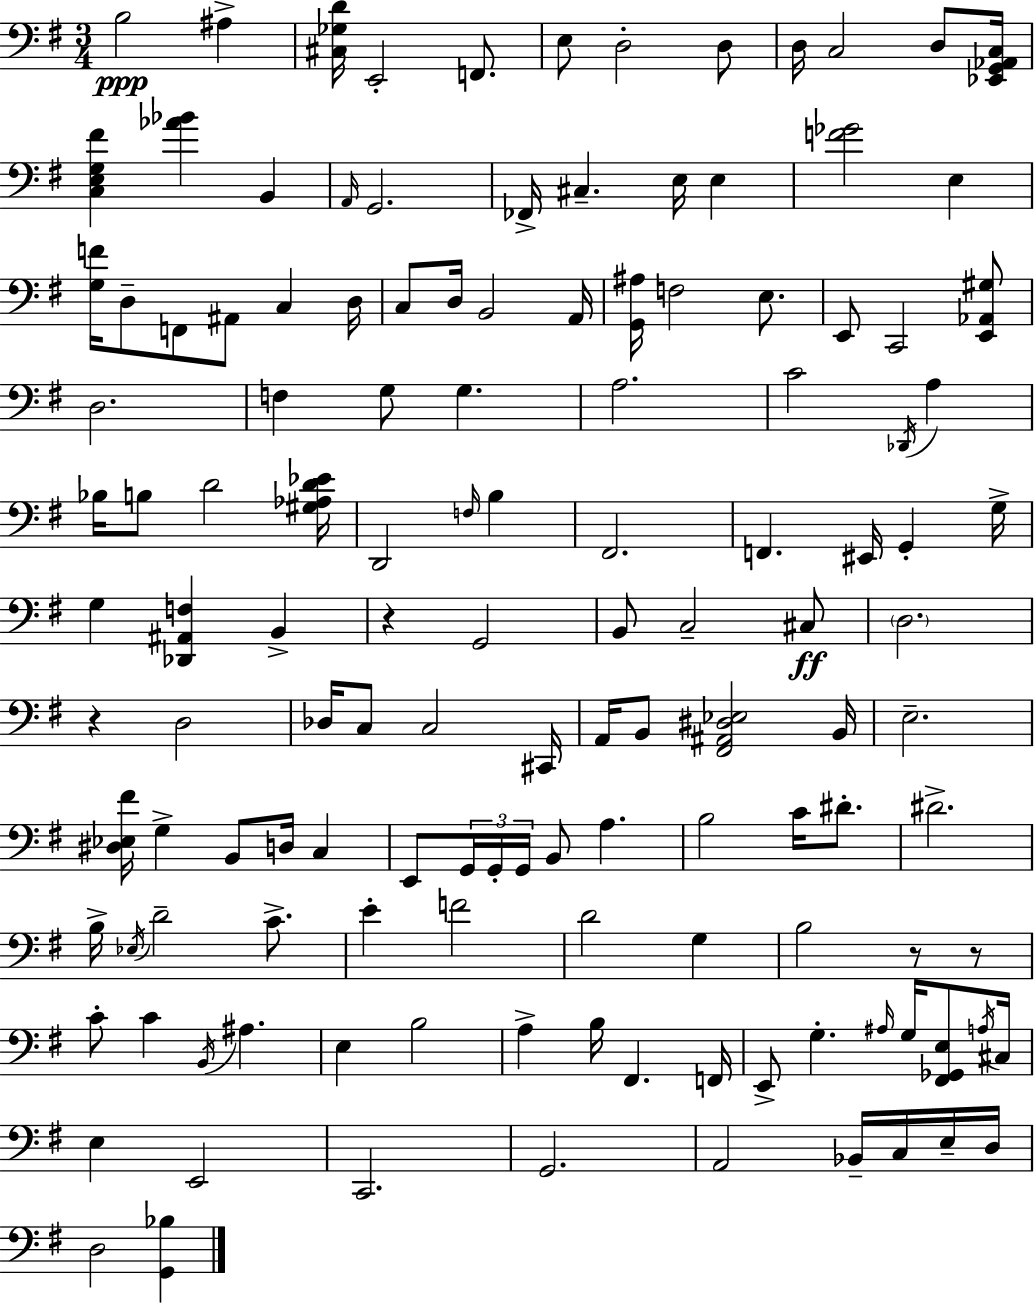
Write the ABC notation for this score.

X:1
T:
M:3/4
L:1/8
K:G clef=bass
!ppp!B,4 !accent!^A,2 | [^C,_G,D]/2 .E,,4 =F,,3/2 | E, .D,4 D, | D,/2 C,4 D, [_E,,G,,_A,,C,]/2 |
[C,E,G,F]2 [_A_B]2 =B,,2 | {A,,/2} G,,6 | !accent!_F,,/2 !tenuto!^C,3 E,/2 E,2 | [=F_G]4 E,2 |
[G,=F]/2 !tenuto!D, =F,, ^A,, C,2 D,/2 | C, D,/2 B,,4 A,,/2 | [G,,^A,]/2 =F,4 E,3/2 | E,, C,,4 [E,,_A,,^G,] |
D,6 | =F,2 G, G,3 | A,6 | C4 {/_D,,/2} A,2 |
_B,/2 =B, D4 [^G,_A,D_E]/2 | D,,4 {=F,/2} B,2 | F,,6 | =F,,3 ^E,,/2 .G,,2 !accent!G,/2 |
G,2 [_D,,^A,,=F,]2 !accent!B,,2 | z2 G,,4 | B,, !tenuto!C,4 !ff!^C, | D,6 |
z2 D,4 | _D,/2 C, C,4 ^C,,/2 | A,,/2 B,, [F,,^A,,^D,_E,]4 B,,/2 | !tenuto!E,6 |
[^D,_E,F]/2 !accent!G,2 B,, =D,/2 C,2 | E,, (3G,,/2 .G,,/2 G,,/2 B,, A,3 | B,4 C/2 .^D3/2 | !accent!^D6 |
!accent!B,/2 {/_E,/2} !tenuto!D4 !accent!C3/2 | .E2 =F4 | D4 G,2 | B,4 z z |
.C C2 {/B,,/2} ^A,3 | E,2 B,4 | !accent!A,2 B,/2 F,,3 =F,,/2 | !accent!E,, .G,3 {^A,/2} G,/2 [F,,_G,,E,] {/=A,/2} ^C,/2 |
E,2 E,,4 | C,,6 | G,,6 | A,,4 !tenuto!_B,,/2 C,/2 !tenuto!E,/2 D,/2 |
D,4 [G,,_B,]2 |]